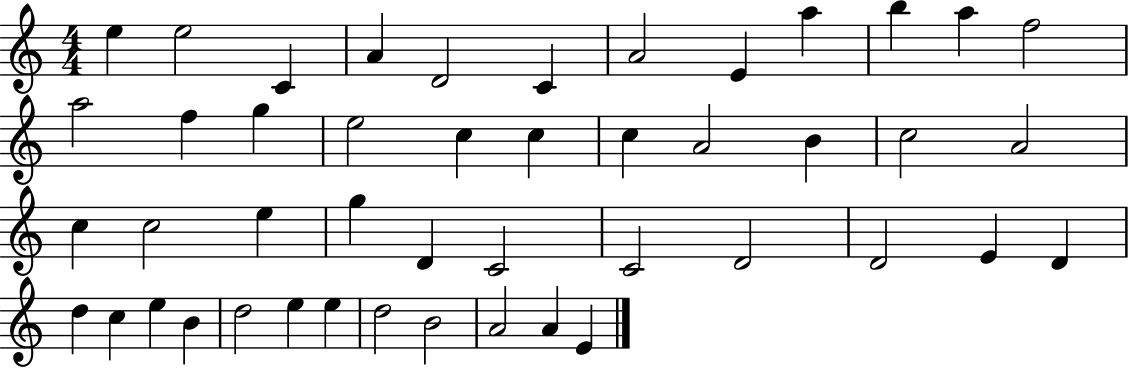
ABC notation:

X:1
T:
M:4/4
L:1/8
K:C
e2 e4 C2 | A2 D4 C2 | A4 E2 a2 | b2 a2 f4 |
a4 f2 g2 | e4 c2 c2 | c2 A4 B2 | c4 A4 |
c2 c4 e2 | g2 D2 C4 | C4 D4 | D4 E2 D2 |
d2 c2 e2 B2 | d4 e2 e2 | d4 B4 | A4 A2 E2 |]